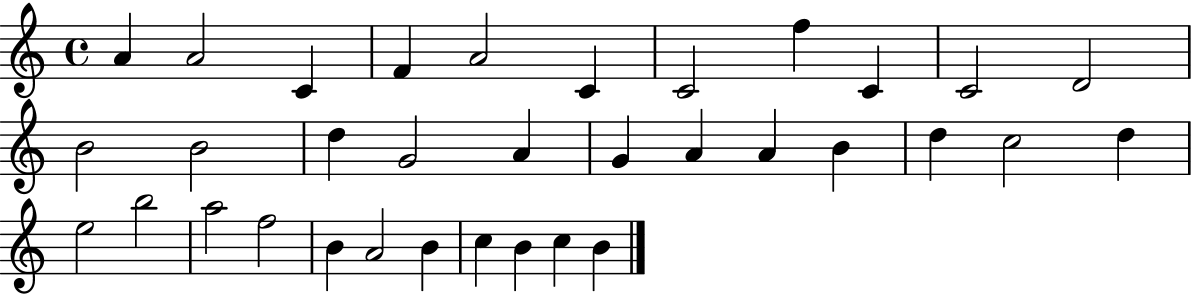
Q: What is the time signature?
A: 4/4